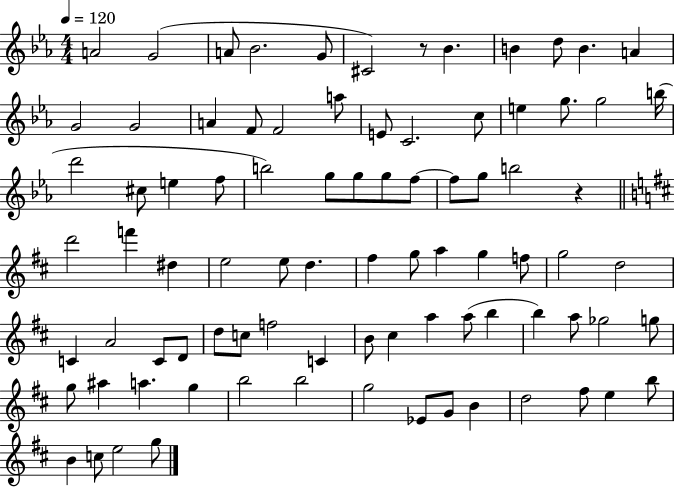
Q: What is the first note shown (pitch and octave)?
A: A4